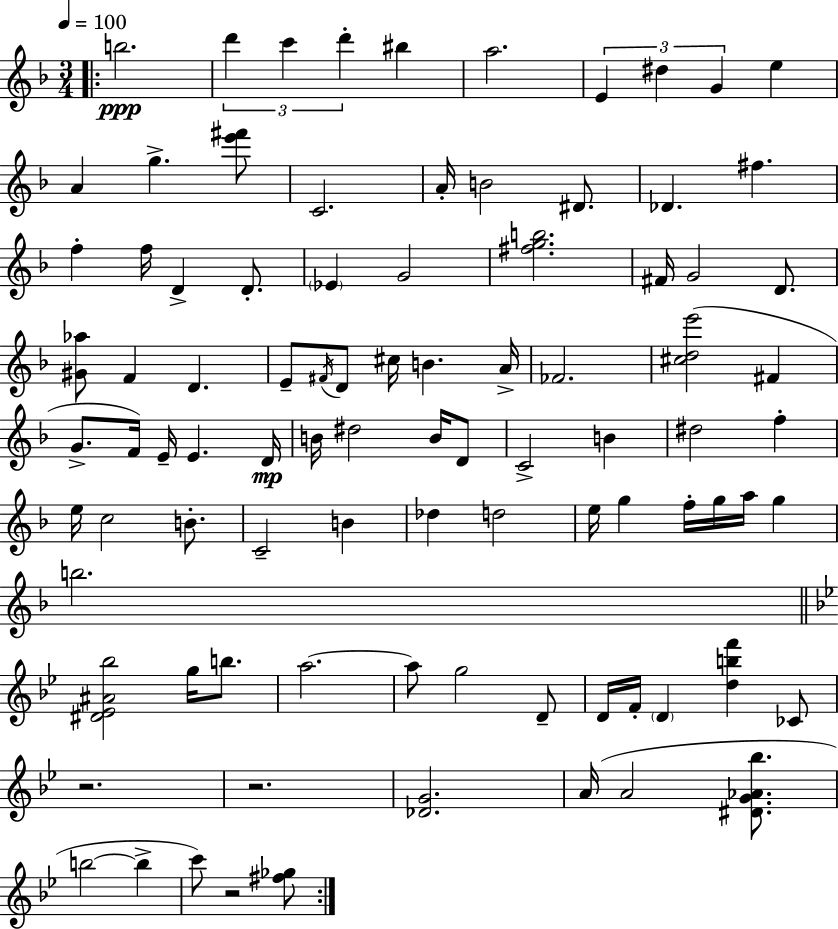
{
  \clef treble
  \numericTimeSignature
  \time 3/4
  \key d \minor
  \tempo 4 = 100
  \repeat volta 2 { \bar ".|:" b''2.\ppp | \tuplet 3/2 { d'''4 c'''4 d'''4-. } bis''4 | a''2. | \tuplet 3/2 { e'4 dis''4 g'4 } e''4 | \break a'4 g''4.-> <e''' fis'''>8 | c'2. | a'16-. b'2 dis'8. | des'4. fis''4. | \break f''4-. f''16 d'4-> d'8.-. | \parenthesize ees'4 g'2 | <fis'' g'' b''>2. | fis'16 g'2 d'8. | \break <gis' aes''>8 f'4 d'4. | e'8-- \acciaccatura { fis'16 } d'8 cis''16 b'4. a'16-> | fes'2. | <cis'' d'' e'''>2( fis'4 | \break g'8.-> f'16) e'16-- e'4. d'16\mp | b'16 dis''2 b'16 d'8 | c'2-> b'4 | dis''2 f''4-. | \break e''16 c''2 b'8.-. | c'2-- b'4 | des''4 d''2 | e''16 g''4 f''16-. g''16 a''16 g''4 | \break b''2. | \bar "||" \break \key g \minor <dis' ees' ais' bes''>2 g''16 b''8. | a''2.~ | a''8 g''2 d'8-- | d'16 f'16-. \parenthesize d'4 <d'' b'' f'''>4 ces'8 | \break r2. | r2. | <des' g'>2. | a'16( a'2 <dis' g' aes' bes''>8. | \break b''2~ b''4-> | c'''8) r2 <fis'' ges''>8 | }
}